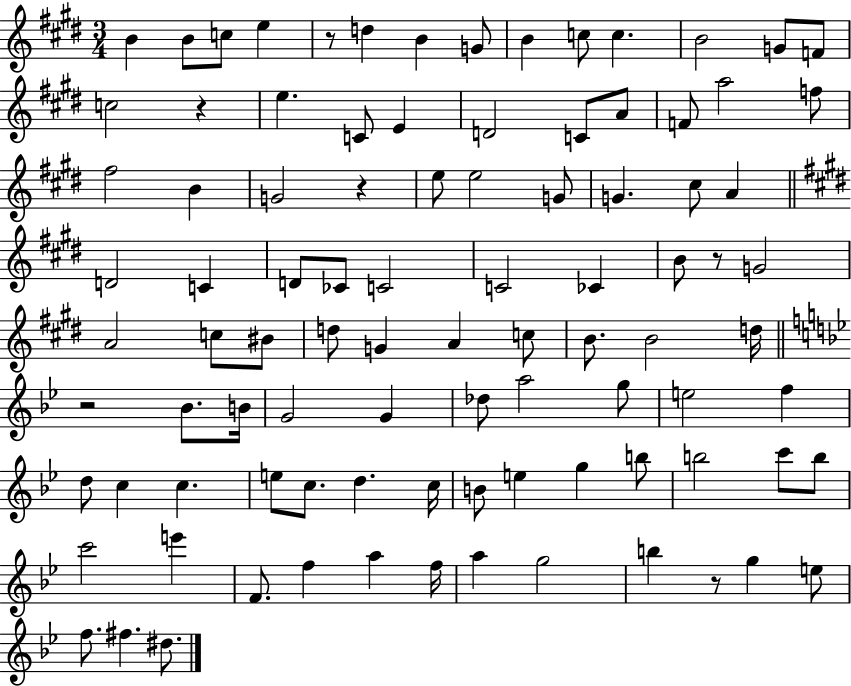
{
  \clef treble
  \numericTimeSignature
  \time 3/4
  \key e \major
  b'4 b'8 c''8 e''4 | r8 d''4 b'4 g'8 | b'4 c''8 c''4. | b'2 g'8 f'8 | \break c''2 r4 | e''4. c'8 e'4 | d'2 c'8 a'8 | f'8 a''2 f''8 | \break fis''2 b'4 | g'2 r4 | e''8 e''2 g'8 | g'4. cis''8 a'4 | \break \bar "||" \break \key e \major d'2 c'4 | d'8 ces'8 c'2 | c'2 ces'4 | b'8 r8 g'2 | \break a'2 c''8 bis'8 | d''8 g'4 a'4 c''8 | b'8. b'2 d''16 | \bar "||" \break \key bes \major r2 bes'8. b'16 | g'2 g'4 | des''8 a''2 g''8 | e''2 f''4 | \break d''8 c''4 c''4. | e''8 c''8. d''4. c''16 | b'8 e''4 g''4 b''8 | b''2 c'''8 b''8 | \break c'''2 e'''4 | f'8. f''4 a''4 f''16 | a''4 g''2 | b''4 r8 g''4 e''8 | \break f''8. fis''4. dis''8. | \bar "|."
}